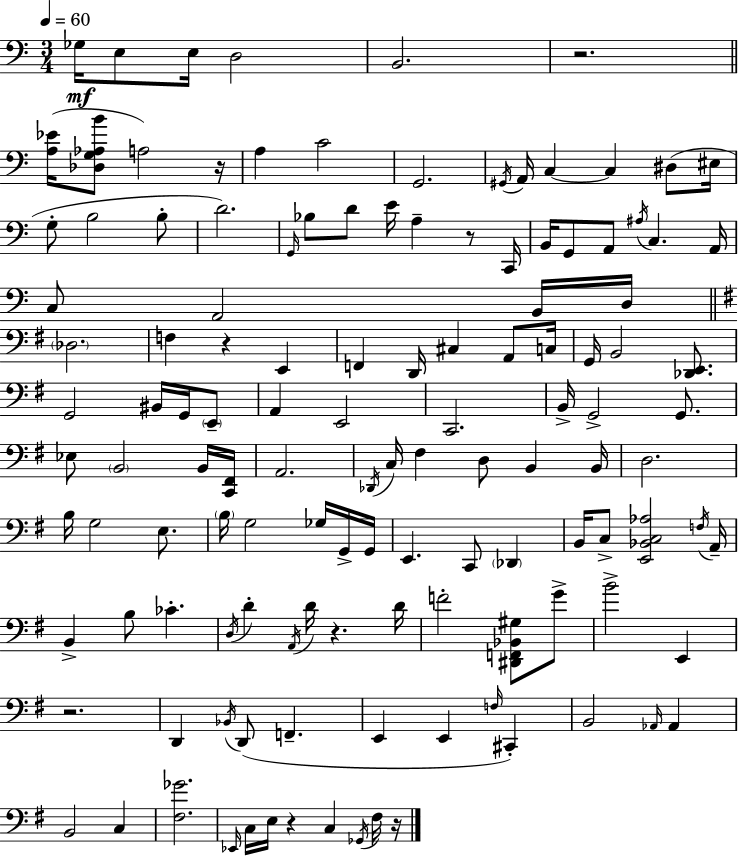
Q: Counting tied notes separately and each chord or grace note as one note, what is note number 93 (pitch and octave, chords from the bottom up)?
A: D4